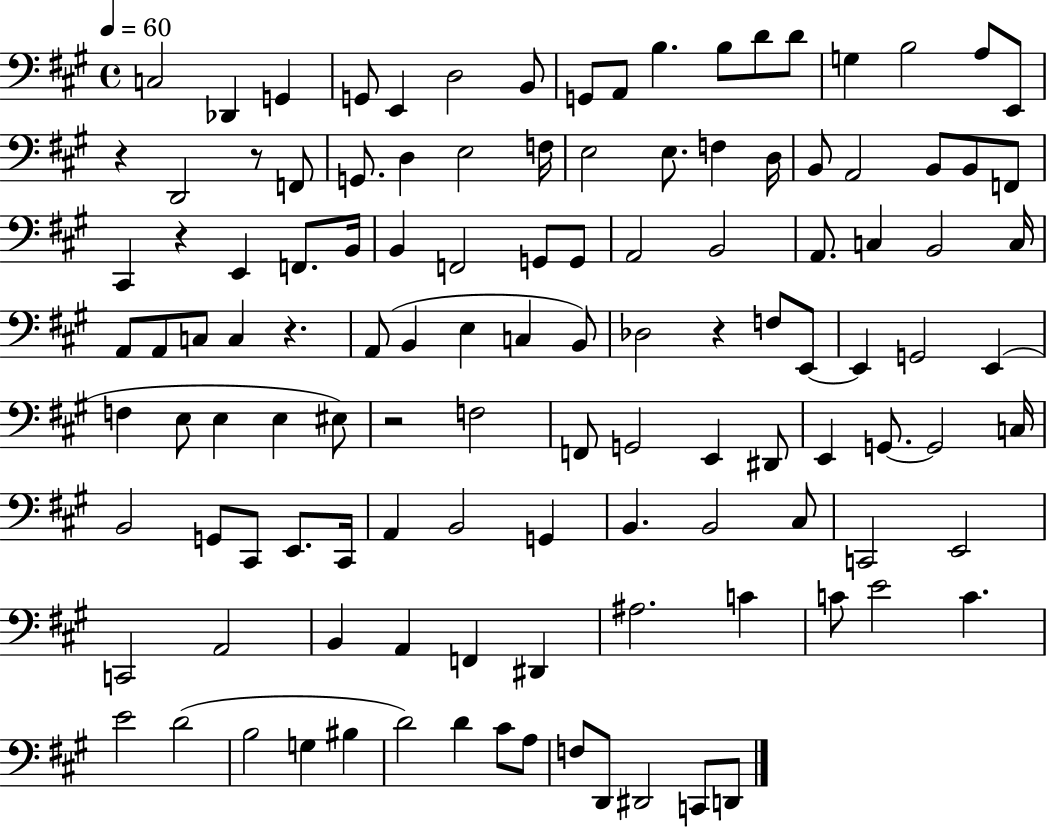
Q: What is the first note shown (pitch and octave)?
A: C3